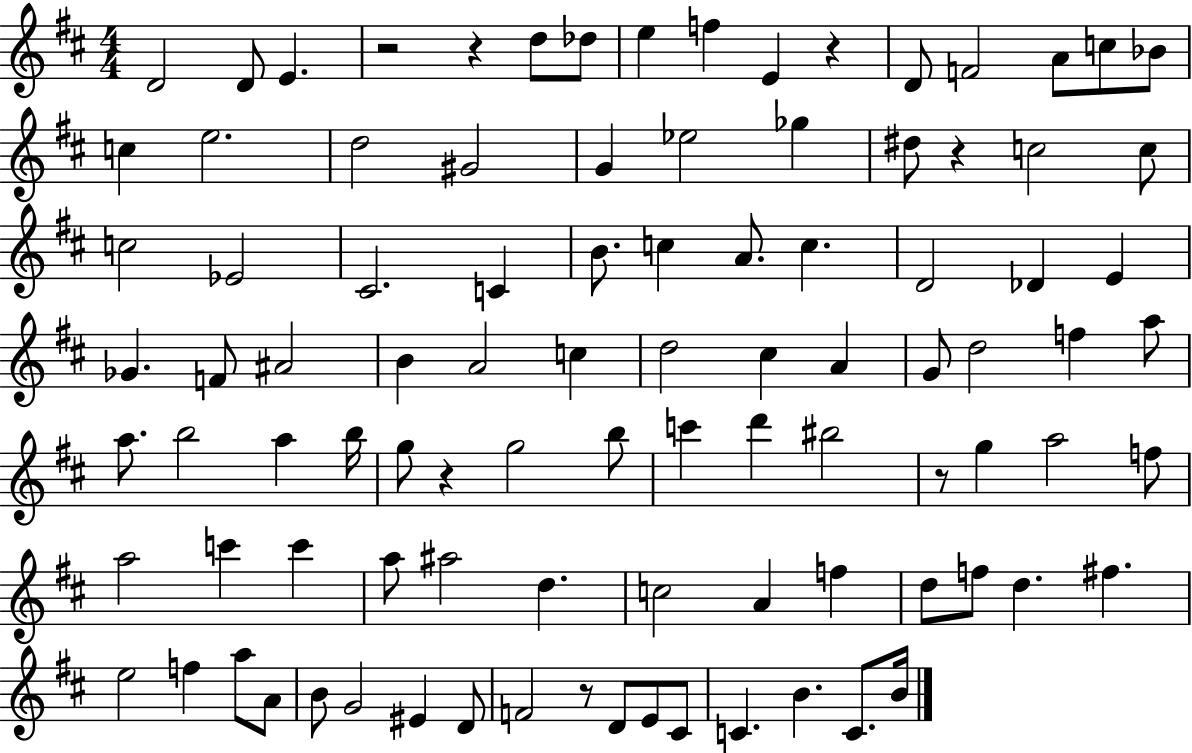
D4/h D4/e E4/q. R/h R/q D5/e Db5/e E5/q F5/q E4/q R/q D4/e F4/h A4/e C5/e Bb4/e C5/q E5/h. D5/h G#4/h G4/q Eb5/h Gb5/q D#5/e R/q C5/h C5/e C5/h Eb4/h C#4/h. C4/q B4/e. C5/q A4/e. C5/q. D4/h Db4/q E4/q Gb4/q. F4/e A#4/h B4/q A4/h C5/q D5/h C#5/q A4/q G4/e D5/h F5/q A5/e A5/e. B5/h A5/q B5/s G5/e R/q G5/h B5/e C6/q D6/q B#5/h R/e G5/q A5/h F5/e A5/h C6/q C6/q A5/e A#5/h D5/q. C5/h A4/q F5/q D5/e F5/e D5/q. F#5/q. E5/h F5/q A5/e A4/e B4/e G4/h E#4/q D4/e F4/h R/e D4/e E4/e C#4/e C4/q. B4/q. C4/e. B4/s